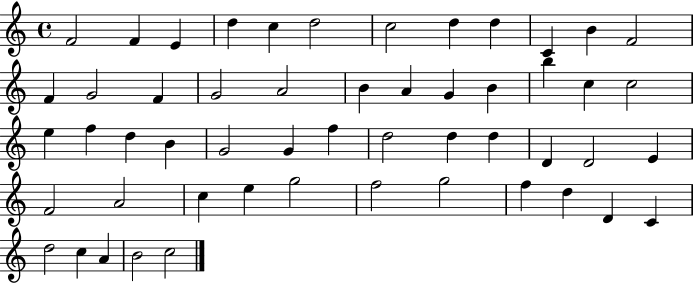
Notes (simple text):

F4/h F4/q E4/q D5/q C5/q D5/h C5/h D5/q D5/q C4/q B4/q F4/h F4/q G4/h F4/q G4/h A4/h B4/q A4/q G4/q B4/q B5/q C5/q C5/h E5/q F5/q D5/q B4/q G4/h G4/q F5/q D5/h D5/q D5/q D4/q D4/h E4/q F4/h A4/h C5/q E5/q G5/h F5/h G5/h F5/q D5/q D4/q C4/q D5/h C5/q A4/q B4/h C5/h